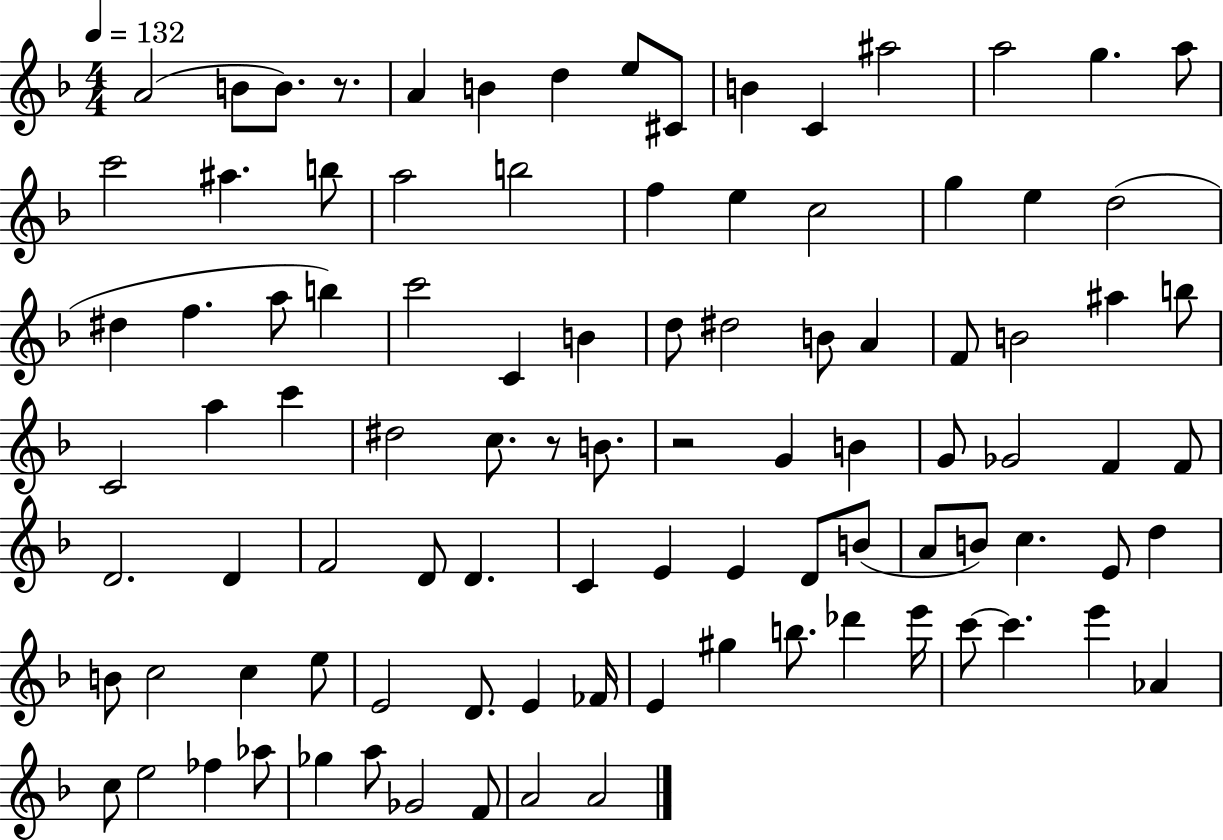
{
  \clef treble
  \numericTimeSignature
  \time 4/4
  \key f \major
  \tempo 4 = 132
  a'2( b'8 b'8.) r8. | a'4 b'4 d''4 e''8 cis'8 | b'4 c'4 ais''2 | a''2 g''4. a''8 | \break c'''2 ais''4. b''8 | a''2 b''2 | f''4 e''4 c''2 | g''4 e''4 d''2( | \break dis''4 f''4. a''8 b''4) | c'''2 c'4 b'4 | d''8 dis''2 b'8 a'4 | f'8 b'2 ais''4 b''8 | \break c'2 a''4 c'''4 | dis''2 c''8. r8 b'8. | r2 g'4 b'4 | g'8 ges'2 f'4 f'8 | \break d'2. d'4 | f'2 d'8 d'4. | c'4 e'4 e'4 d'8 b'8( | a'8 b'8) c''4. e'8 d''4 | \break b'8 c''2 c''4 e''8 | e'2 d'8. e'4 fes'16 | e'4 gis''4 b''8. des'''4 e'''16 | c'''8~ c'''4. e'''4 aes'4 | \break c''8 e''2 fes''4 aes''8 | ges''4 a''8 ges'2 f'8 | a'2 a'2 | \bar "|."
}